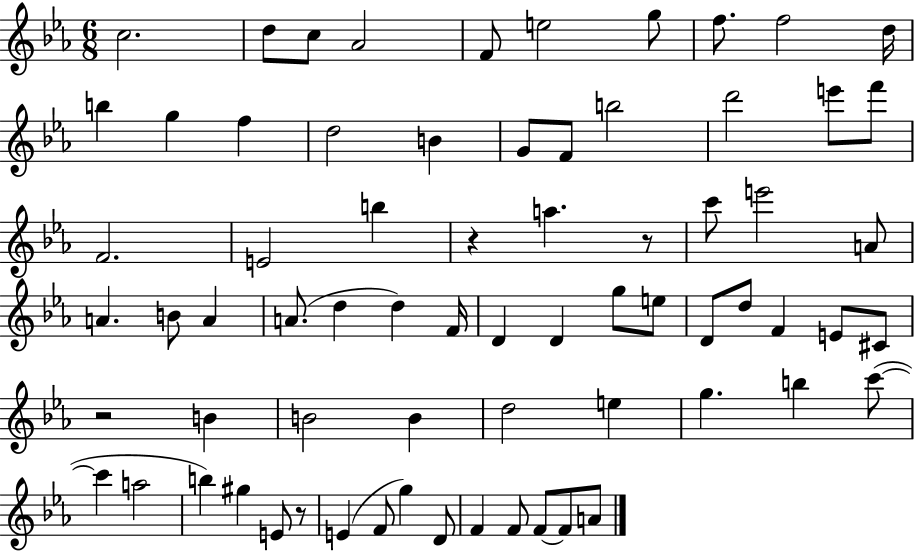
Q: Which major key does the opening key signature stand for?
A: Eb major